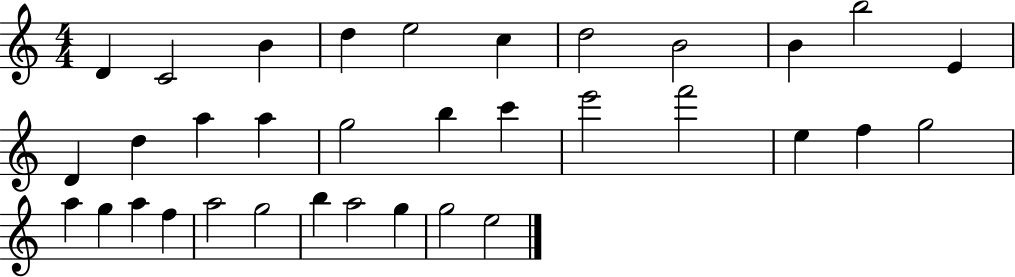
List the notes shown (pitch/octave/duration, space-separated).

D4/q C4/h B4/q D5/q E5/h C5/q D5/h B4/h B4/q B5/h E4/q D4/q D5/q A5/q A5/q G5/h B5/q C6/q E6/h F6/h E5/q F5/q G5/h A5/q G5/q A5/q F5/q A5/h G5/h B5/q A5/h G5/q G5/h E5/h